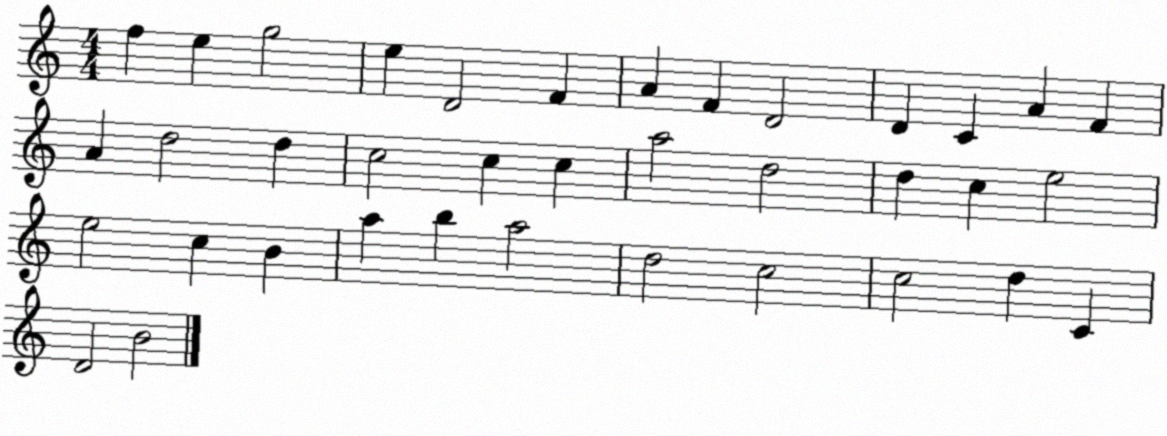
X:1
T:
M:4/4
L:1/8
K:C
f2 e2 g4 | e2 D4 F2 | A2 F2 D4 | D2 C2 A2 F2 |
A2 d4 d2 | c4 c2 c2 | a4 d4 | d2 c2 e4 |
e4 c2 B2 | a2 b2 a4 | d4 c4 | c4 d2 C2 |
D4 B4 |]